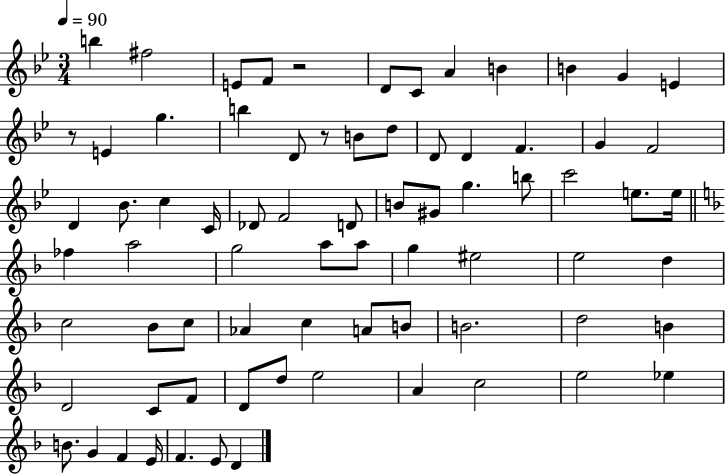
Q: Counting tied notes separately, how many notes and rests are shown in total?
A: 75